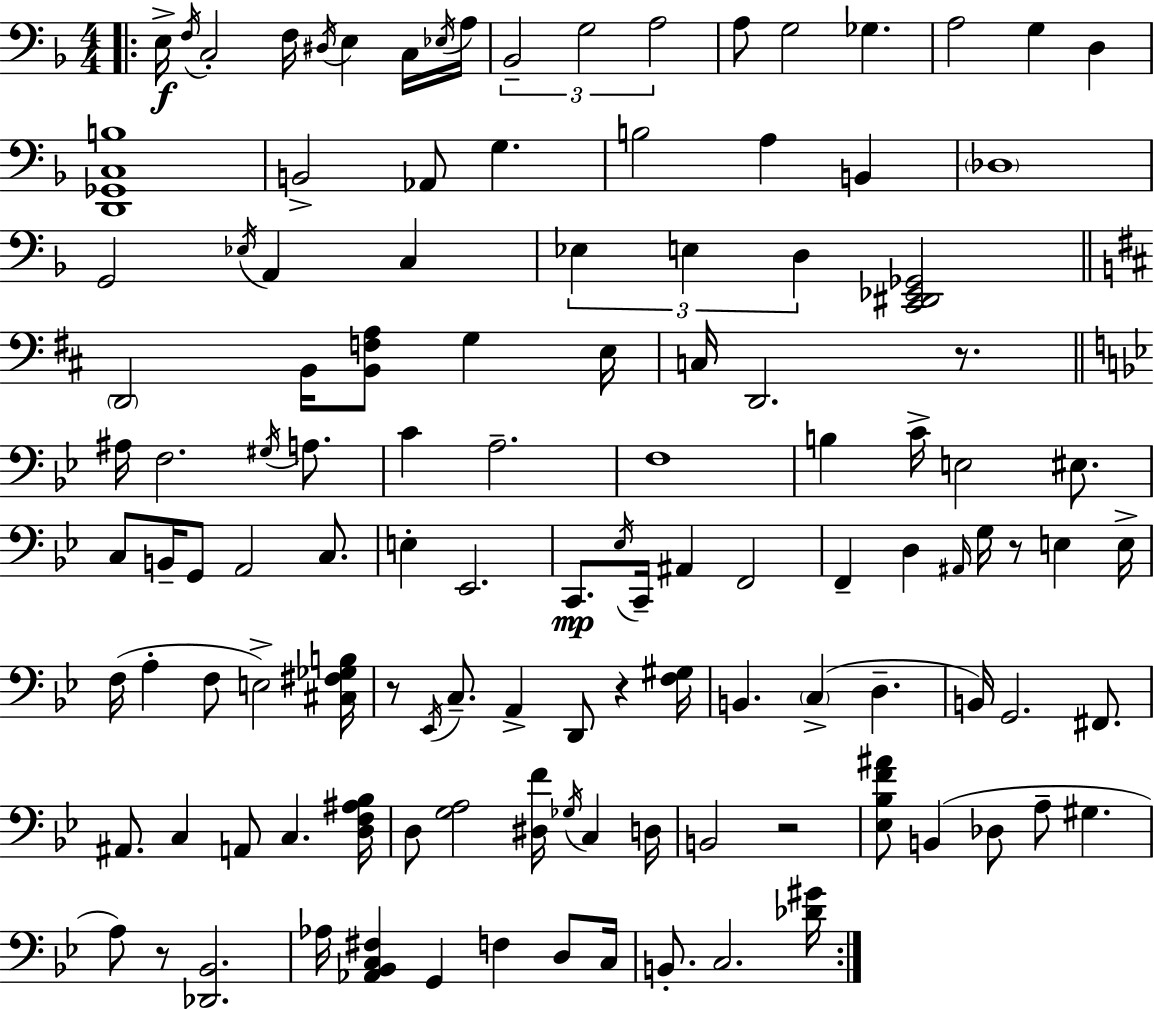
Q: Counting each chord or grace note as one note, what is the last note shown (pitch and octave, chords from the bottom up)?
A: [Db4,G#4]